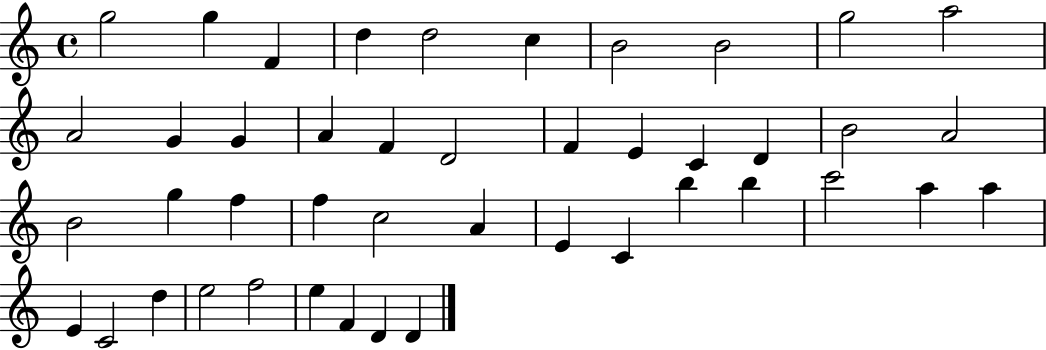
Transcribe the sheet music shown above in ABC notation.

X:1
T:
M:C
L:1/8
K:C
g4 g2 F2 | d2 d4 c2 | B4 B4 | g4 a4 |
A4 G2 G2 | A2 F2 D4 | F2 E2 C2 D2 | B4 A4 |
B4 g2 f2 | f2 c4 A2 | E2 C2 b2 b2 | c'4 a2 a2 |
E2 C4 d2 | e4 f4 | e2 F2 D2 D2 |]